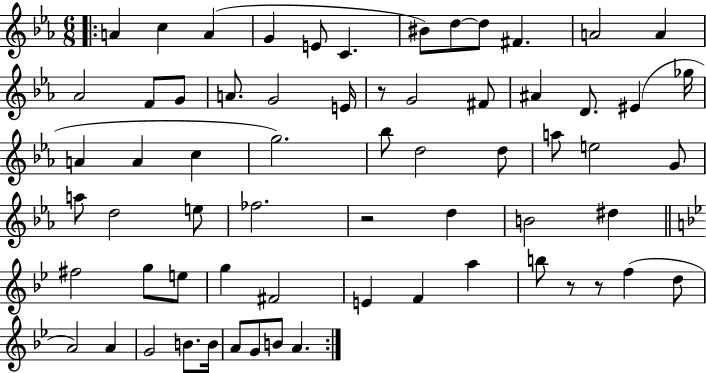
A4/q C5/q A4/q G4/q E4/e C4/q. B#4/e D5/e D5/e F#4/q. A4/h A4/q Ab4/h F4/e G4/e A4/e. G4/h E4/s R/e G4/h F#4/e A#4/q D4/e. E#4/q Gb5/s A4/q A4/q C5/q G5/h. Bb5/e D5/h D5/e A5/e E5/h G4/e A5/e D5/h E5/e Fb5/h. R/h D5/q B4/h D#5/q F#5/h G5/e E5/e G5/q F#4/h E4/q F4/q A5/q B5/e R/e R/e F5/q D5/e A4/h A4/q G4/h B4/e. B4/s A4/e G4/e B4/e A4/q.